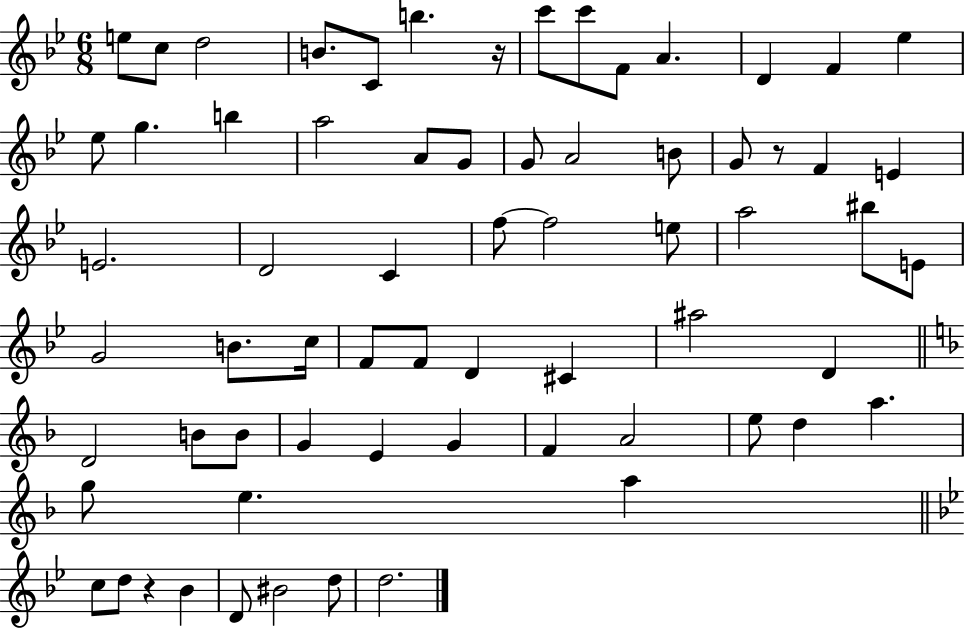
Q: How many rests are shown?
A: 3